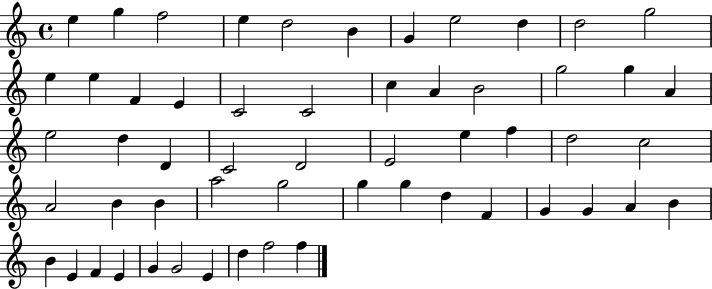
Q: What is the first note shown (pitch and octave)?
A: E5